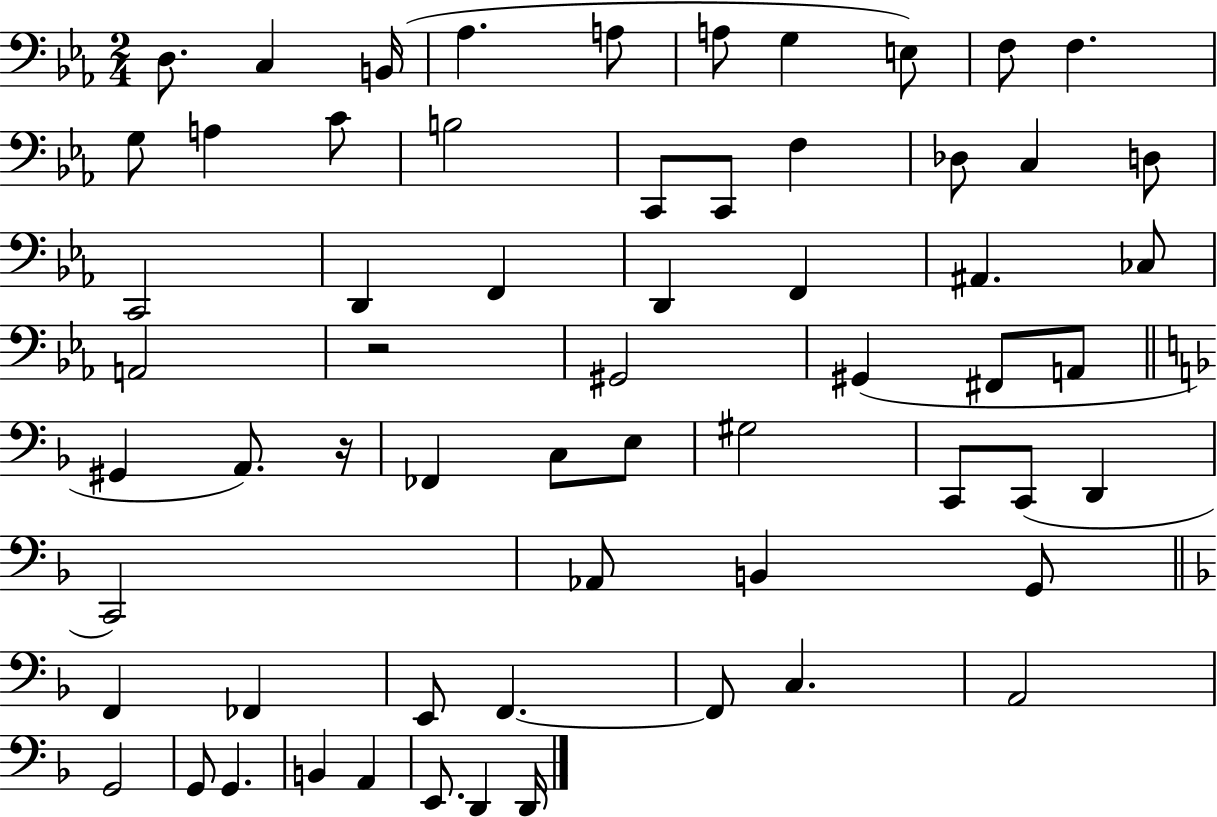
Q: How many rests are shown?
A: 2